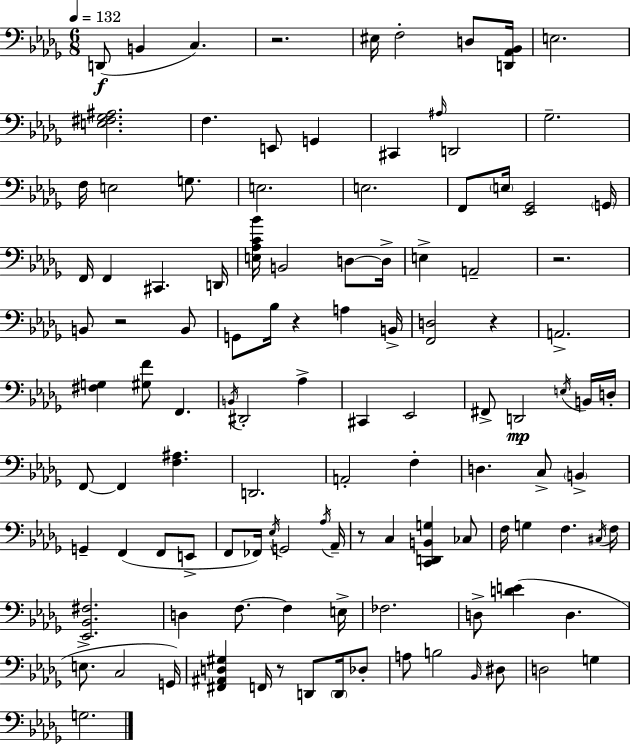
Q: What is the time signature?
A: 6/8